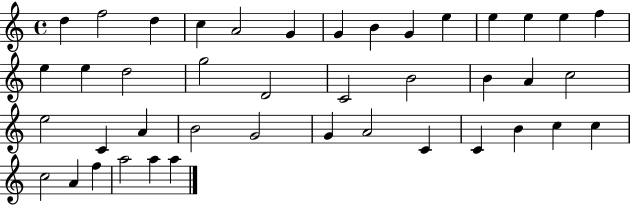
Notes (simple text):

D5/q F5/h D5/q C5/q A4/h G4/q G4/q B4/q G4/q E5/q E5/q E5/q E5/q F5/q E5/q E5/q D5/h G5/h D4/h C4/h B4/h B4/q A4/q C5/h E5/h C4/q A4/q B4/h G4/h G4/q A4/h C4/q C4/q B4/q C5/q C5/q C5/h A4/q F5/q A5/h A5/q A5/q